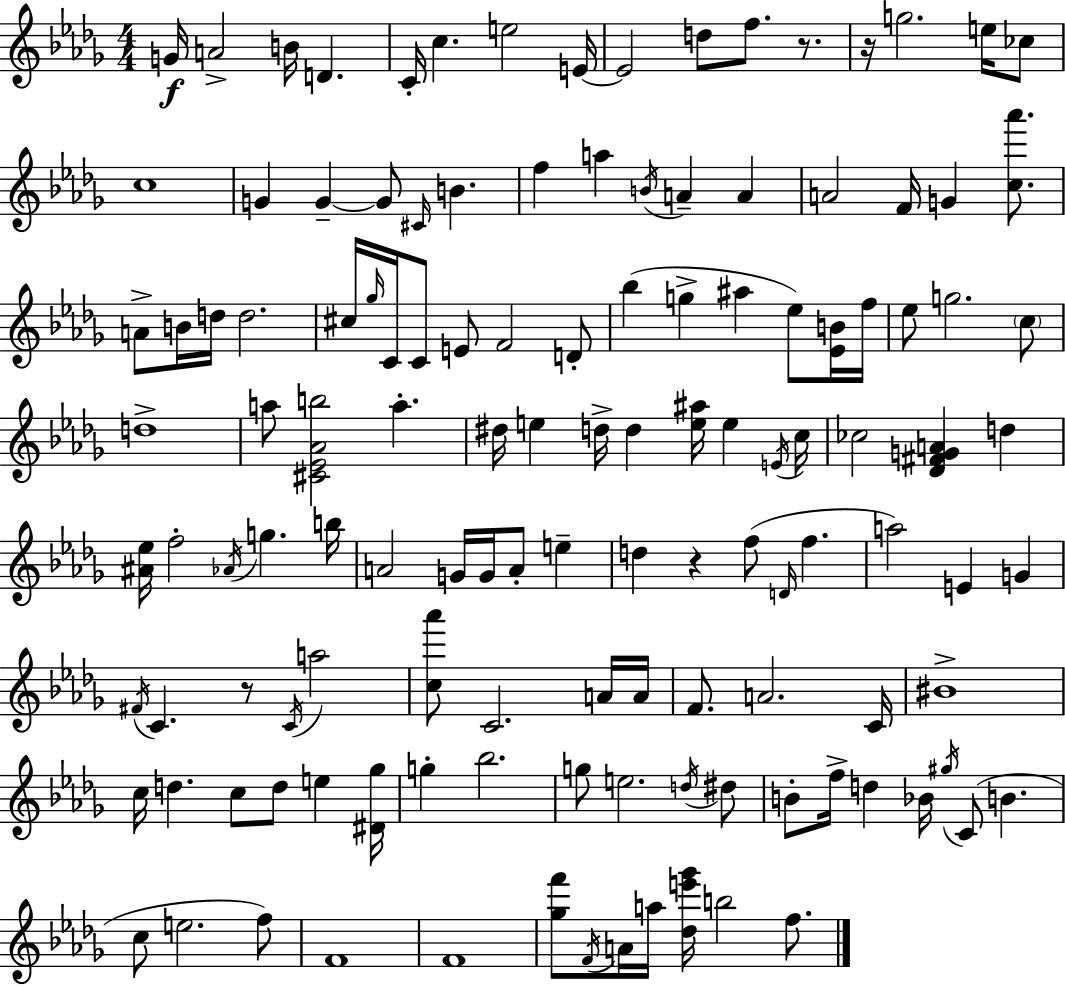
{
  \clef treble
  \numericTimeSignature
  \time 4/4
  \key bes \minor
  g'16\f a'2-> b'16 d'4. | c'16-. c''4. e''2 e'16~ | e'2 d''8 f''8. r8. | r16 g''2. e''16 ces''8 | \break c''1 | g'4 g'4--~ g'8 \grace { cis'16 } b'4. | f''4 a''4 \acciaccatura { b'16 } a'4-- a'4 | a'2 f'16 g'4 <c'' aes'''>8. | \break a'8-> b'16 d''16 d''2. | cis''16 \grace { ges''16 } c'16 c'8 e'8 f'2 d'8-. | bes''4( g''4-> ais''4 ees''8) <ees' b'>16 f''16 | ees''8 g''2. \parenthesize c''8 | \break d''1-> | a''8 <cis' ees' aes' b''>2 a''4.-. | dis''16 e''4 d''16-> d''4 <e'' ais''>16 e''4 \acciaccatura { e'16 } c''16 | ces''2 <des' fis' g' a'>4 d''4 | \break <ais' ees''>16 f''2-. \acciaccatura { aes'16 } g''4. b''16 | a'2 g'16 g'16 a'8-. e''4-- | d''4 r4 f''8( \grace { d'16 } f''4. | a''2) e'4 g'4 | \break \acciaccatura { fis'16 } c'4. r8 \acciaccatura { c'16 } a''2 | <c'' aes'''>8 c'2. a'16 a'16 | f'8. a'2. c'16 | bis'1-> | \break c''16 d''4. c''8 d''8 e''4 <dis' ges''>16 | g''4-. bes''2. | g''8 e''2. \acciaccatura { d''16 } dis''8 | b'8-. f''16-> d''4 bes'16 \acciaccatura { gis''16 } c'8( b'4. | \break c''8 e''2. f''8) | f'1 | f'1 | <ges'' f'''>8 \acciaccatura { f'16 } a'16 a''16 <des'' e''' ges'''>16 b''2 f''8. | \break \bar "|."
}